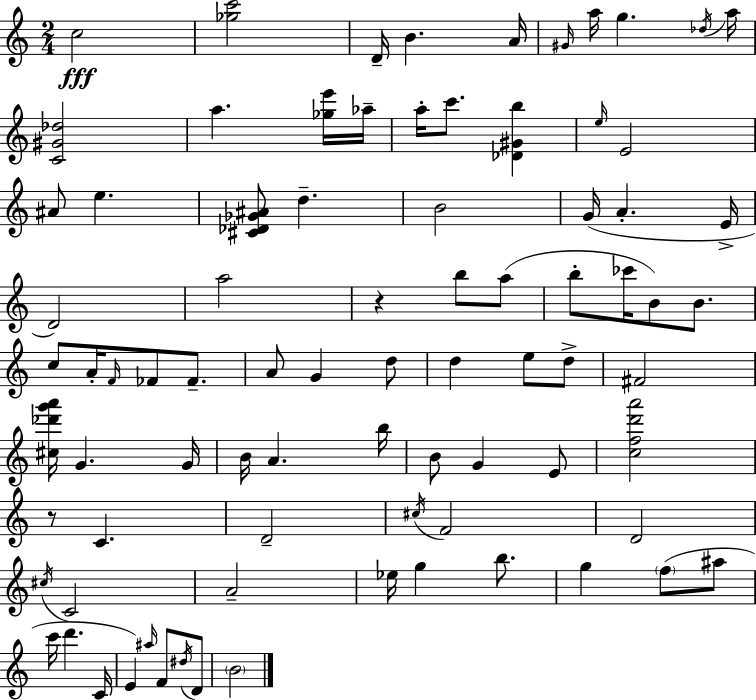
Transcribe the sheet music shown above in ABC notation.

X:1
T:
M:2/4
L:1/8
K:Am
!fff!c4 | [_gc']4 | !tenuto!D/2 B3 A/2 | {^G/2} a/2 =g3 {/_d/2} a/2 |
[C^G_d]4 | a3 [_ge']/2 !tenuto!_a/2 | .a/2 c'3/2 [_D^Gb]2 | {e/2} E4 |
^A e3 | [^C_D_G^A] !tenuto!=d3 | B4 | (G/2 .A3 !accent!E/2 |
D4) | a4 | z2 b (a | .b _c'/2 B) B3/2 |
c .A/2 {F/2} _F !tenuto!_F3/2 | A G2 d | d2 e !accent!d | ^F4 |
[^c_d'g'a']/2 G3 G/2 | B/2 A3 b/2 | B G2 E | [cfd'a']4 |
z C3 | !tenuto!D4 | {/^c/2} F4 | D4 |
{/^c/2} =C4 | !tenuto!A4 | _e/2 g2 b3/2 | g2 (f ^a |
c'/2 d'3 C/2 | E2) {^a/2} F {/^d/2} =D | B4 |]